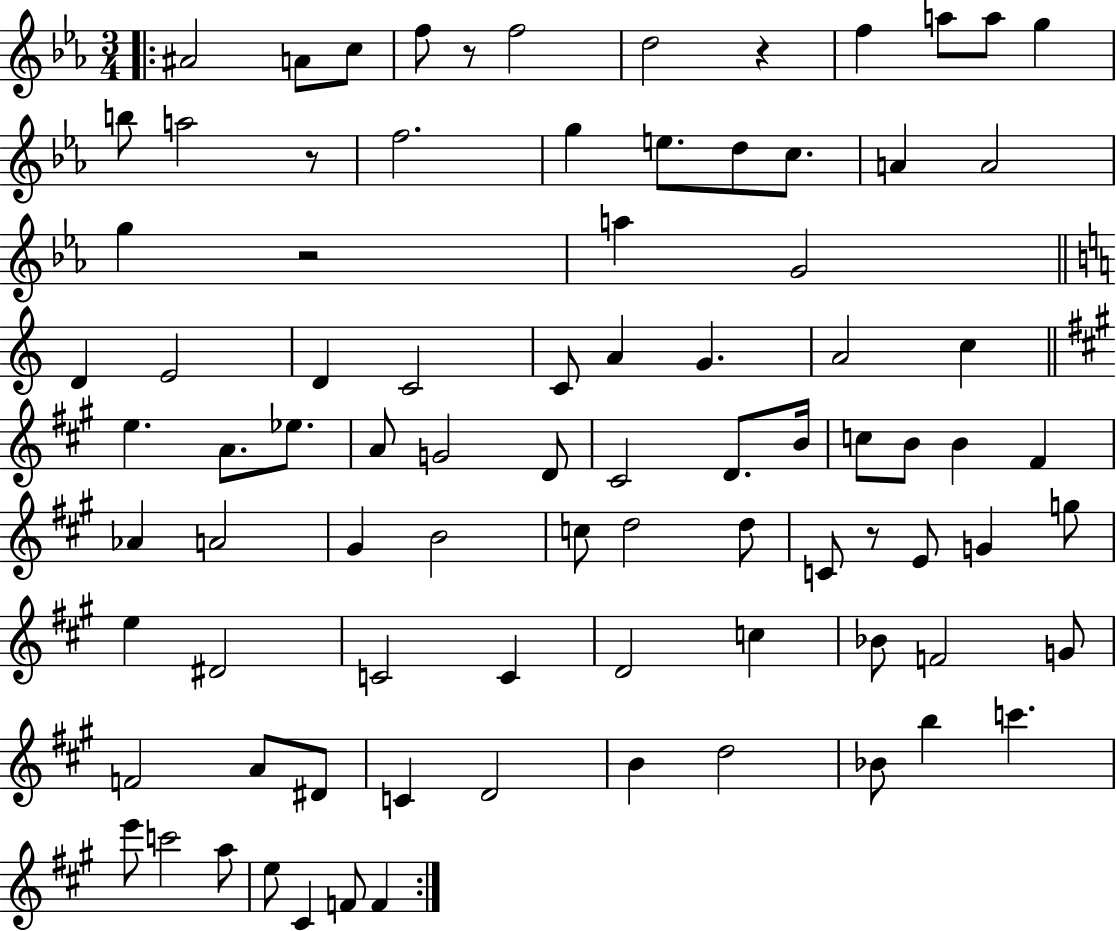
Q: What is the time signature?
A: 3/4